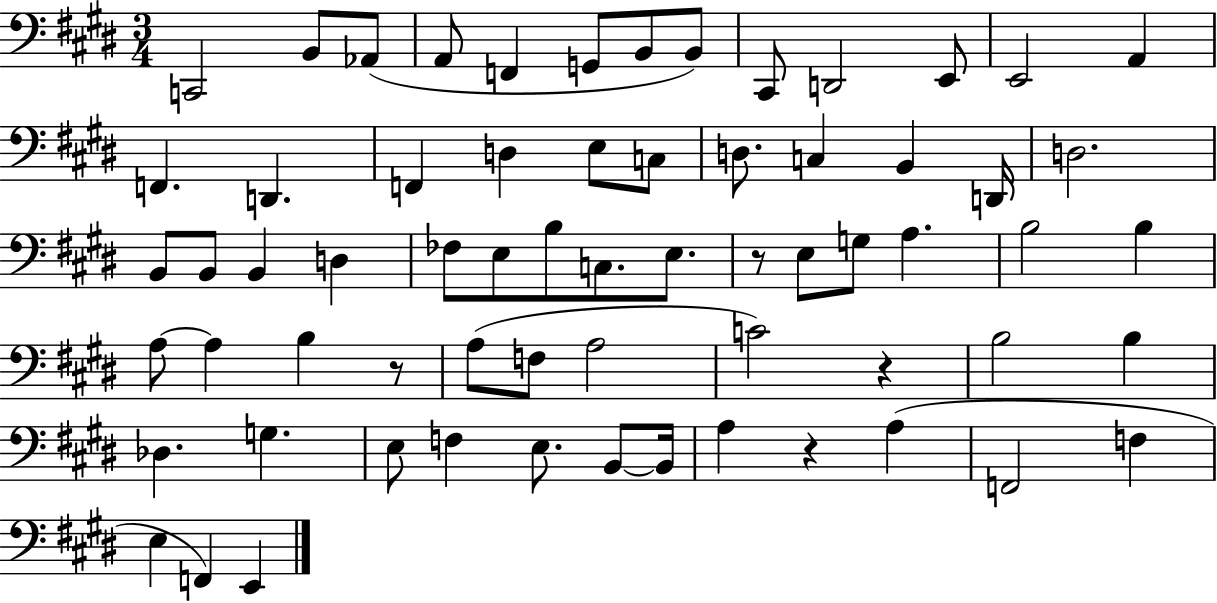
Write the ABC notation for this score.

X:1
T:
M:3/4
L:1/8
K:E clef=bass
=C,,4 B,, (_A,, | A,, =F,,2 =G,, B,, B,,) | C,, =D,,4 E,, | E,,4 A,,2 |
=F,,3 =D,,3 | =F,,2 =D,2 E, =C, | =D,3/2 =C,2 B,,2 =D,,/2 | =D,6 |
B,, B,, B,,2 =D,2 | _F, E, B, =C,3/2 E,3/2 | z E, =G, A,3 | B,4 B,2 |
A,- A,2 B,2 z | (A, =F, A,4 | =C4) z2 | B,4 B,2 |
_D,3 =G,3 | E, =F,2 E,3/2 B,,- B,,/2 | A,2 z2 (A,2 | =F,,4 =F,2 |
E,2 =F,,2) E,,2 |]